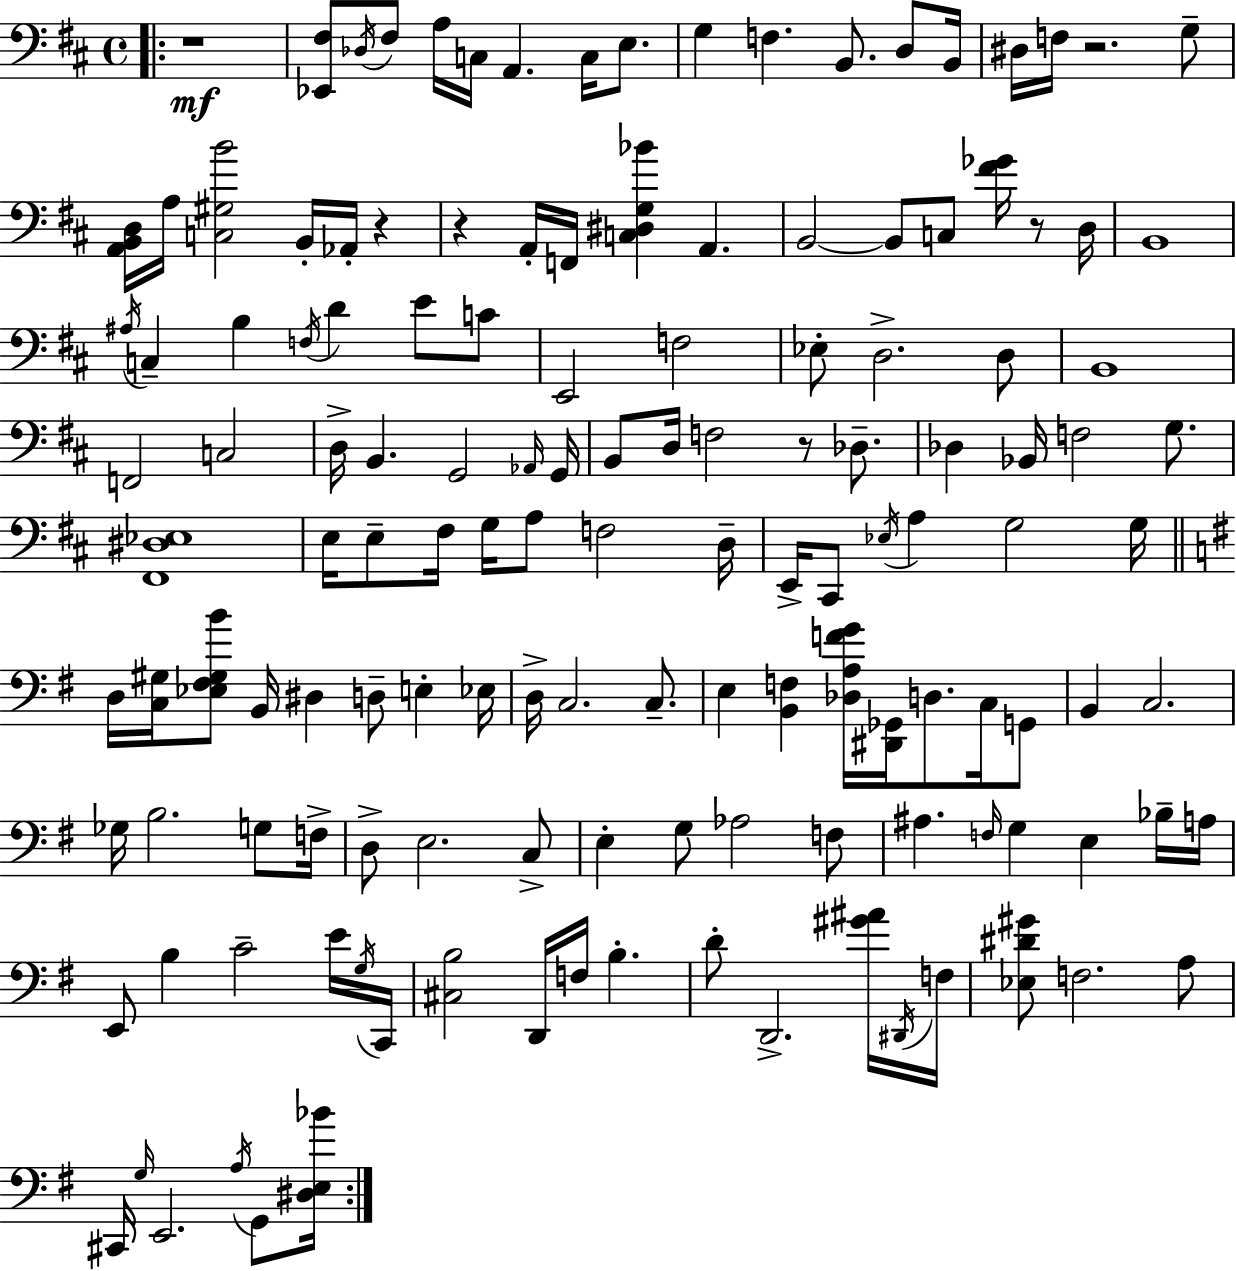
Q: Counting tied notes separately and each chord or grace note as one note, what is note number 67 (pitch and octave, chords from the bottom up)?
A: D3